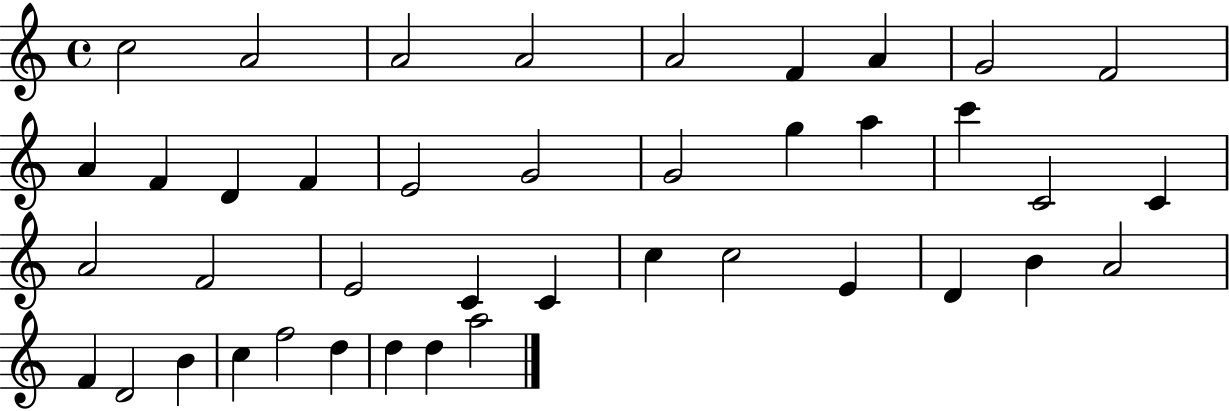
X:1
T:
M:C
L:1/8
K:C
c4 A4 | A4 A4 | A4 F2 A2 | G4 F4 |
A2 F2 D2 F2 | E4 G4 | G4 g2 a2 | c'2 C4 C2 |
A4 F4 | E4 C2 C2 | c2 c4 E2 | D2 B2 A4 |
F2 D4 B2 | c2 f4 d2 | d2 d2 a4 |]